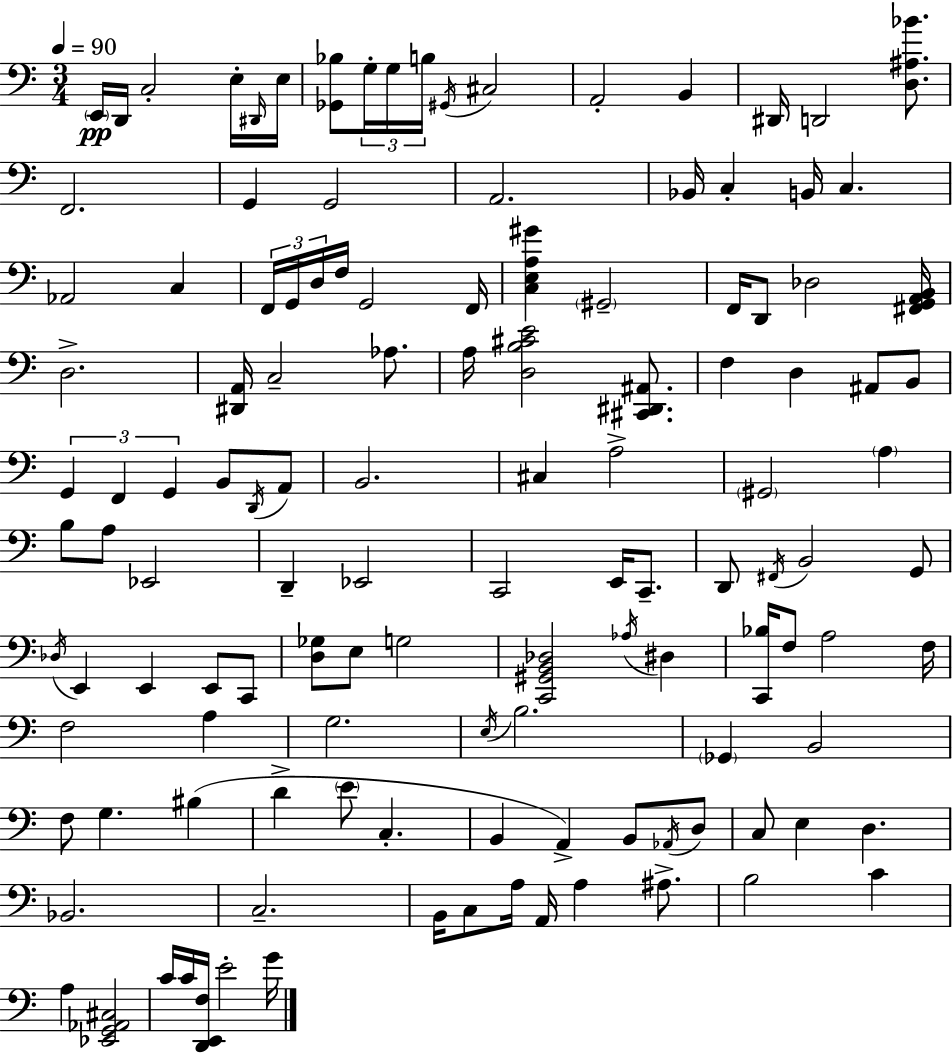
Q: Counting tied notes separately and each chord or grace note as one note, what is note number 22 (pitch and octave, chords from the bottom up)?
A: Bb2